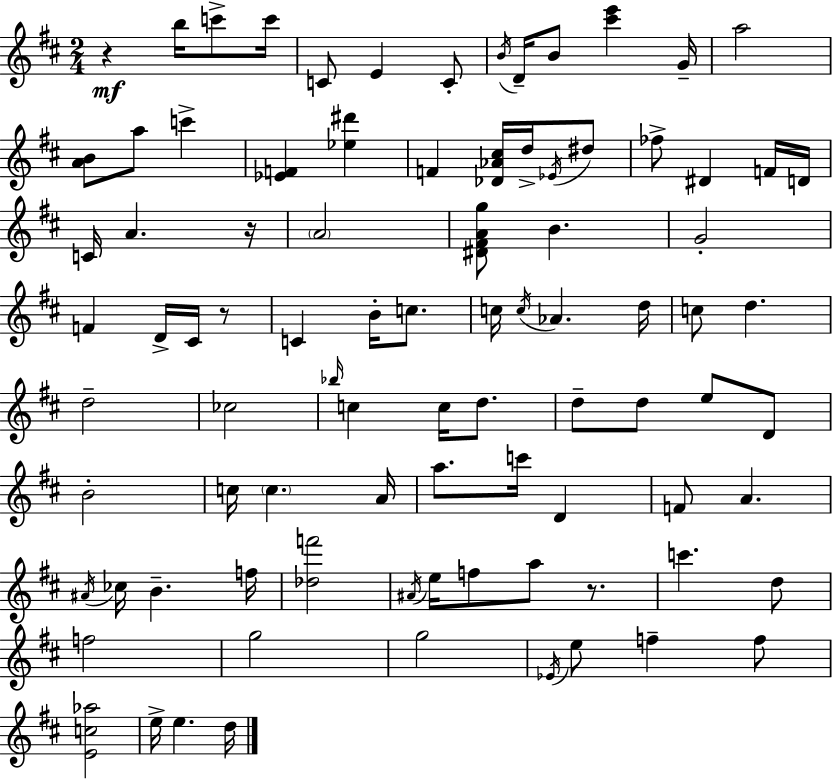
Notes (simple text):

R/q B5/s C6/e C6/s C4/e E4/q C4/e {B4/s} D4/s B4/e [C#6,E6]/q G4/s A5/h [A4,B4]/e A5/e C6/q [Eb4,F4]/q [Eb5,D#6]/q F4/q [Db4,Ab4,C#5]/s D5/s {Eb4/s} D#5/e Fb5/e D#4/q F4/s D4/s C4/s A4/q. R/s A4/h [D#4,F#4,A4,G5]/e B4/q. G4/h F4/q D4/s C#4/s R/e C4/q B4/s C5/e. C5/s {C5/s} Ab4/q. D5/s C5/e D5/q. D5/h Cb5/h {Bb5/s} C5/q C5/s D5/e. D5/e D5/e E5/e D4/e B4/h C5/s C5/q. A4/s A5/e. C6/s D4/q F4/e A4/q. {A#4/s} Cb5/s B4/q. F5/s [Db5,F6]/h {A#4/s} E5/s F5/e A5/e R/e. C6/q. D5/e F5/h G5/h G5/h {Eb4/s} E5/e F5/q F5/e [E4,C5,Ab5]/h E5/s E5/q. D5/s